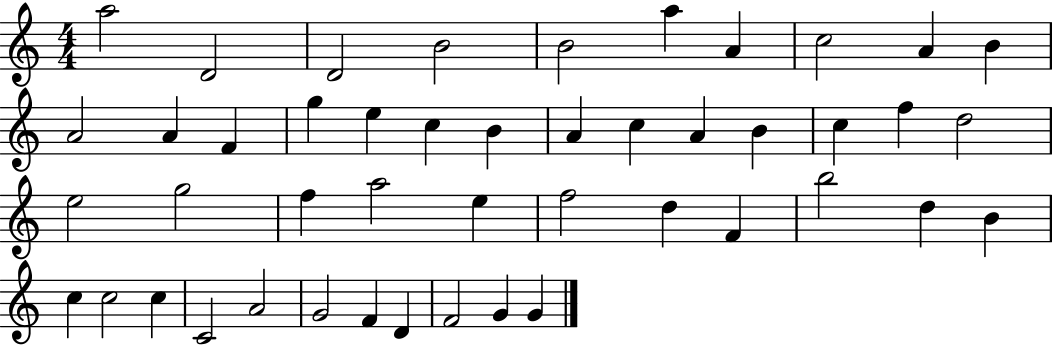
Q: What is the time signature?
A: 4/4